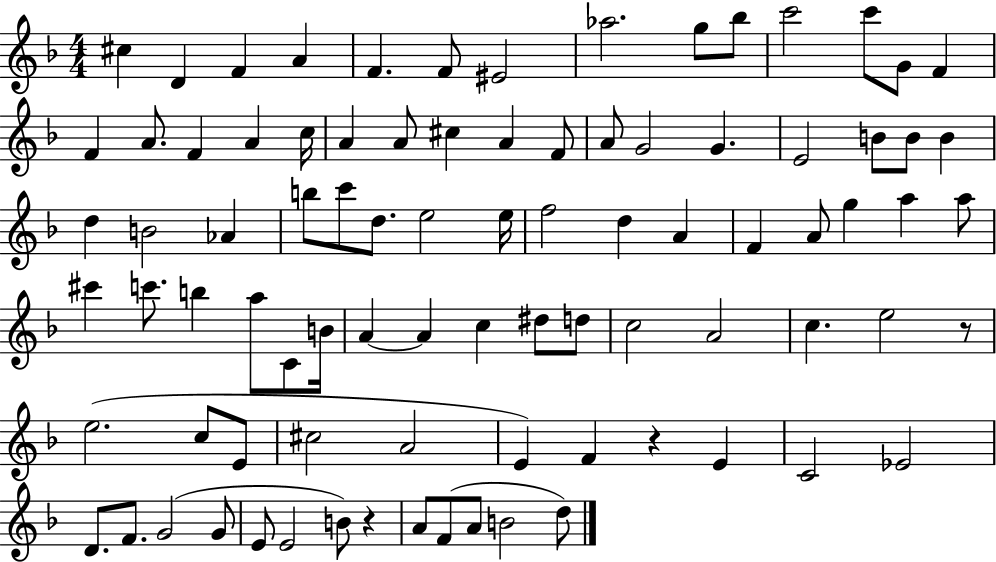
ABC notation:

X:1
T:
M:4/4
L:1/8
K:F
^c2 D2 F2 A2 | F3 F ^E4 | _a6 g b | c'4 c' G F2 |
F2 A3/2 F2 A2 c/2 | A2 A ^c2 A2 F | A G4 G3 | E4 =B =B =B2 |
d2 =B4 _A2 | =b c' d3/2 e4 e/2 | f4 d2 A2 | F2 A g2 a2 a |
^c'2 =c'3/2 =b2 a =C =B/2 | A2- A2 c2 ^d =d | c4 A4 | c3 e4 z |
(e6 c E | ^c4 A4 | E2) F2 z2 E2 | C4 _E4 |
D3/2 F3/2 (G4 G | E E4 =B) z2 | A (F A =B4 d) |]